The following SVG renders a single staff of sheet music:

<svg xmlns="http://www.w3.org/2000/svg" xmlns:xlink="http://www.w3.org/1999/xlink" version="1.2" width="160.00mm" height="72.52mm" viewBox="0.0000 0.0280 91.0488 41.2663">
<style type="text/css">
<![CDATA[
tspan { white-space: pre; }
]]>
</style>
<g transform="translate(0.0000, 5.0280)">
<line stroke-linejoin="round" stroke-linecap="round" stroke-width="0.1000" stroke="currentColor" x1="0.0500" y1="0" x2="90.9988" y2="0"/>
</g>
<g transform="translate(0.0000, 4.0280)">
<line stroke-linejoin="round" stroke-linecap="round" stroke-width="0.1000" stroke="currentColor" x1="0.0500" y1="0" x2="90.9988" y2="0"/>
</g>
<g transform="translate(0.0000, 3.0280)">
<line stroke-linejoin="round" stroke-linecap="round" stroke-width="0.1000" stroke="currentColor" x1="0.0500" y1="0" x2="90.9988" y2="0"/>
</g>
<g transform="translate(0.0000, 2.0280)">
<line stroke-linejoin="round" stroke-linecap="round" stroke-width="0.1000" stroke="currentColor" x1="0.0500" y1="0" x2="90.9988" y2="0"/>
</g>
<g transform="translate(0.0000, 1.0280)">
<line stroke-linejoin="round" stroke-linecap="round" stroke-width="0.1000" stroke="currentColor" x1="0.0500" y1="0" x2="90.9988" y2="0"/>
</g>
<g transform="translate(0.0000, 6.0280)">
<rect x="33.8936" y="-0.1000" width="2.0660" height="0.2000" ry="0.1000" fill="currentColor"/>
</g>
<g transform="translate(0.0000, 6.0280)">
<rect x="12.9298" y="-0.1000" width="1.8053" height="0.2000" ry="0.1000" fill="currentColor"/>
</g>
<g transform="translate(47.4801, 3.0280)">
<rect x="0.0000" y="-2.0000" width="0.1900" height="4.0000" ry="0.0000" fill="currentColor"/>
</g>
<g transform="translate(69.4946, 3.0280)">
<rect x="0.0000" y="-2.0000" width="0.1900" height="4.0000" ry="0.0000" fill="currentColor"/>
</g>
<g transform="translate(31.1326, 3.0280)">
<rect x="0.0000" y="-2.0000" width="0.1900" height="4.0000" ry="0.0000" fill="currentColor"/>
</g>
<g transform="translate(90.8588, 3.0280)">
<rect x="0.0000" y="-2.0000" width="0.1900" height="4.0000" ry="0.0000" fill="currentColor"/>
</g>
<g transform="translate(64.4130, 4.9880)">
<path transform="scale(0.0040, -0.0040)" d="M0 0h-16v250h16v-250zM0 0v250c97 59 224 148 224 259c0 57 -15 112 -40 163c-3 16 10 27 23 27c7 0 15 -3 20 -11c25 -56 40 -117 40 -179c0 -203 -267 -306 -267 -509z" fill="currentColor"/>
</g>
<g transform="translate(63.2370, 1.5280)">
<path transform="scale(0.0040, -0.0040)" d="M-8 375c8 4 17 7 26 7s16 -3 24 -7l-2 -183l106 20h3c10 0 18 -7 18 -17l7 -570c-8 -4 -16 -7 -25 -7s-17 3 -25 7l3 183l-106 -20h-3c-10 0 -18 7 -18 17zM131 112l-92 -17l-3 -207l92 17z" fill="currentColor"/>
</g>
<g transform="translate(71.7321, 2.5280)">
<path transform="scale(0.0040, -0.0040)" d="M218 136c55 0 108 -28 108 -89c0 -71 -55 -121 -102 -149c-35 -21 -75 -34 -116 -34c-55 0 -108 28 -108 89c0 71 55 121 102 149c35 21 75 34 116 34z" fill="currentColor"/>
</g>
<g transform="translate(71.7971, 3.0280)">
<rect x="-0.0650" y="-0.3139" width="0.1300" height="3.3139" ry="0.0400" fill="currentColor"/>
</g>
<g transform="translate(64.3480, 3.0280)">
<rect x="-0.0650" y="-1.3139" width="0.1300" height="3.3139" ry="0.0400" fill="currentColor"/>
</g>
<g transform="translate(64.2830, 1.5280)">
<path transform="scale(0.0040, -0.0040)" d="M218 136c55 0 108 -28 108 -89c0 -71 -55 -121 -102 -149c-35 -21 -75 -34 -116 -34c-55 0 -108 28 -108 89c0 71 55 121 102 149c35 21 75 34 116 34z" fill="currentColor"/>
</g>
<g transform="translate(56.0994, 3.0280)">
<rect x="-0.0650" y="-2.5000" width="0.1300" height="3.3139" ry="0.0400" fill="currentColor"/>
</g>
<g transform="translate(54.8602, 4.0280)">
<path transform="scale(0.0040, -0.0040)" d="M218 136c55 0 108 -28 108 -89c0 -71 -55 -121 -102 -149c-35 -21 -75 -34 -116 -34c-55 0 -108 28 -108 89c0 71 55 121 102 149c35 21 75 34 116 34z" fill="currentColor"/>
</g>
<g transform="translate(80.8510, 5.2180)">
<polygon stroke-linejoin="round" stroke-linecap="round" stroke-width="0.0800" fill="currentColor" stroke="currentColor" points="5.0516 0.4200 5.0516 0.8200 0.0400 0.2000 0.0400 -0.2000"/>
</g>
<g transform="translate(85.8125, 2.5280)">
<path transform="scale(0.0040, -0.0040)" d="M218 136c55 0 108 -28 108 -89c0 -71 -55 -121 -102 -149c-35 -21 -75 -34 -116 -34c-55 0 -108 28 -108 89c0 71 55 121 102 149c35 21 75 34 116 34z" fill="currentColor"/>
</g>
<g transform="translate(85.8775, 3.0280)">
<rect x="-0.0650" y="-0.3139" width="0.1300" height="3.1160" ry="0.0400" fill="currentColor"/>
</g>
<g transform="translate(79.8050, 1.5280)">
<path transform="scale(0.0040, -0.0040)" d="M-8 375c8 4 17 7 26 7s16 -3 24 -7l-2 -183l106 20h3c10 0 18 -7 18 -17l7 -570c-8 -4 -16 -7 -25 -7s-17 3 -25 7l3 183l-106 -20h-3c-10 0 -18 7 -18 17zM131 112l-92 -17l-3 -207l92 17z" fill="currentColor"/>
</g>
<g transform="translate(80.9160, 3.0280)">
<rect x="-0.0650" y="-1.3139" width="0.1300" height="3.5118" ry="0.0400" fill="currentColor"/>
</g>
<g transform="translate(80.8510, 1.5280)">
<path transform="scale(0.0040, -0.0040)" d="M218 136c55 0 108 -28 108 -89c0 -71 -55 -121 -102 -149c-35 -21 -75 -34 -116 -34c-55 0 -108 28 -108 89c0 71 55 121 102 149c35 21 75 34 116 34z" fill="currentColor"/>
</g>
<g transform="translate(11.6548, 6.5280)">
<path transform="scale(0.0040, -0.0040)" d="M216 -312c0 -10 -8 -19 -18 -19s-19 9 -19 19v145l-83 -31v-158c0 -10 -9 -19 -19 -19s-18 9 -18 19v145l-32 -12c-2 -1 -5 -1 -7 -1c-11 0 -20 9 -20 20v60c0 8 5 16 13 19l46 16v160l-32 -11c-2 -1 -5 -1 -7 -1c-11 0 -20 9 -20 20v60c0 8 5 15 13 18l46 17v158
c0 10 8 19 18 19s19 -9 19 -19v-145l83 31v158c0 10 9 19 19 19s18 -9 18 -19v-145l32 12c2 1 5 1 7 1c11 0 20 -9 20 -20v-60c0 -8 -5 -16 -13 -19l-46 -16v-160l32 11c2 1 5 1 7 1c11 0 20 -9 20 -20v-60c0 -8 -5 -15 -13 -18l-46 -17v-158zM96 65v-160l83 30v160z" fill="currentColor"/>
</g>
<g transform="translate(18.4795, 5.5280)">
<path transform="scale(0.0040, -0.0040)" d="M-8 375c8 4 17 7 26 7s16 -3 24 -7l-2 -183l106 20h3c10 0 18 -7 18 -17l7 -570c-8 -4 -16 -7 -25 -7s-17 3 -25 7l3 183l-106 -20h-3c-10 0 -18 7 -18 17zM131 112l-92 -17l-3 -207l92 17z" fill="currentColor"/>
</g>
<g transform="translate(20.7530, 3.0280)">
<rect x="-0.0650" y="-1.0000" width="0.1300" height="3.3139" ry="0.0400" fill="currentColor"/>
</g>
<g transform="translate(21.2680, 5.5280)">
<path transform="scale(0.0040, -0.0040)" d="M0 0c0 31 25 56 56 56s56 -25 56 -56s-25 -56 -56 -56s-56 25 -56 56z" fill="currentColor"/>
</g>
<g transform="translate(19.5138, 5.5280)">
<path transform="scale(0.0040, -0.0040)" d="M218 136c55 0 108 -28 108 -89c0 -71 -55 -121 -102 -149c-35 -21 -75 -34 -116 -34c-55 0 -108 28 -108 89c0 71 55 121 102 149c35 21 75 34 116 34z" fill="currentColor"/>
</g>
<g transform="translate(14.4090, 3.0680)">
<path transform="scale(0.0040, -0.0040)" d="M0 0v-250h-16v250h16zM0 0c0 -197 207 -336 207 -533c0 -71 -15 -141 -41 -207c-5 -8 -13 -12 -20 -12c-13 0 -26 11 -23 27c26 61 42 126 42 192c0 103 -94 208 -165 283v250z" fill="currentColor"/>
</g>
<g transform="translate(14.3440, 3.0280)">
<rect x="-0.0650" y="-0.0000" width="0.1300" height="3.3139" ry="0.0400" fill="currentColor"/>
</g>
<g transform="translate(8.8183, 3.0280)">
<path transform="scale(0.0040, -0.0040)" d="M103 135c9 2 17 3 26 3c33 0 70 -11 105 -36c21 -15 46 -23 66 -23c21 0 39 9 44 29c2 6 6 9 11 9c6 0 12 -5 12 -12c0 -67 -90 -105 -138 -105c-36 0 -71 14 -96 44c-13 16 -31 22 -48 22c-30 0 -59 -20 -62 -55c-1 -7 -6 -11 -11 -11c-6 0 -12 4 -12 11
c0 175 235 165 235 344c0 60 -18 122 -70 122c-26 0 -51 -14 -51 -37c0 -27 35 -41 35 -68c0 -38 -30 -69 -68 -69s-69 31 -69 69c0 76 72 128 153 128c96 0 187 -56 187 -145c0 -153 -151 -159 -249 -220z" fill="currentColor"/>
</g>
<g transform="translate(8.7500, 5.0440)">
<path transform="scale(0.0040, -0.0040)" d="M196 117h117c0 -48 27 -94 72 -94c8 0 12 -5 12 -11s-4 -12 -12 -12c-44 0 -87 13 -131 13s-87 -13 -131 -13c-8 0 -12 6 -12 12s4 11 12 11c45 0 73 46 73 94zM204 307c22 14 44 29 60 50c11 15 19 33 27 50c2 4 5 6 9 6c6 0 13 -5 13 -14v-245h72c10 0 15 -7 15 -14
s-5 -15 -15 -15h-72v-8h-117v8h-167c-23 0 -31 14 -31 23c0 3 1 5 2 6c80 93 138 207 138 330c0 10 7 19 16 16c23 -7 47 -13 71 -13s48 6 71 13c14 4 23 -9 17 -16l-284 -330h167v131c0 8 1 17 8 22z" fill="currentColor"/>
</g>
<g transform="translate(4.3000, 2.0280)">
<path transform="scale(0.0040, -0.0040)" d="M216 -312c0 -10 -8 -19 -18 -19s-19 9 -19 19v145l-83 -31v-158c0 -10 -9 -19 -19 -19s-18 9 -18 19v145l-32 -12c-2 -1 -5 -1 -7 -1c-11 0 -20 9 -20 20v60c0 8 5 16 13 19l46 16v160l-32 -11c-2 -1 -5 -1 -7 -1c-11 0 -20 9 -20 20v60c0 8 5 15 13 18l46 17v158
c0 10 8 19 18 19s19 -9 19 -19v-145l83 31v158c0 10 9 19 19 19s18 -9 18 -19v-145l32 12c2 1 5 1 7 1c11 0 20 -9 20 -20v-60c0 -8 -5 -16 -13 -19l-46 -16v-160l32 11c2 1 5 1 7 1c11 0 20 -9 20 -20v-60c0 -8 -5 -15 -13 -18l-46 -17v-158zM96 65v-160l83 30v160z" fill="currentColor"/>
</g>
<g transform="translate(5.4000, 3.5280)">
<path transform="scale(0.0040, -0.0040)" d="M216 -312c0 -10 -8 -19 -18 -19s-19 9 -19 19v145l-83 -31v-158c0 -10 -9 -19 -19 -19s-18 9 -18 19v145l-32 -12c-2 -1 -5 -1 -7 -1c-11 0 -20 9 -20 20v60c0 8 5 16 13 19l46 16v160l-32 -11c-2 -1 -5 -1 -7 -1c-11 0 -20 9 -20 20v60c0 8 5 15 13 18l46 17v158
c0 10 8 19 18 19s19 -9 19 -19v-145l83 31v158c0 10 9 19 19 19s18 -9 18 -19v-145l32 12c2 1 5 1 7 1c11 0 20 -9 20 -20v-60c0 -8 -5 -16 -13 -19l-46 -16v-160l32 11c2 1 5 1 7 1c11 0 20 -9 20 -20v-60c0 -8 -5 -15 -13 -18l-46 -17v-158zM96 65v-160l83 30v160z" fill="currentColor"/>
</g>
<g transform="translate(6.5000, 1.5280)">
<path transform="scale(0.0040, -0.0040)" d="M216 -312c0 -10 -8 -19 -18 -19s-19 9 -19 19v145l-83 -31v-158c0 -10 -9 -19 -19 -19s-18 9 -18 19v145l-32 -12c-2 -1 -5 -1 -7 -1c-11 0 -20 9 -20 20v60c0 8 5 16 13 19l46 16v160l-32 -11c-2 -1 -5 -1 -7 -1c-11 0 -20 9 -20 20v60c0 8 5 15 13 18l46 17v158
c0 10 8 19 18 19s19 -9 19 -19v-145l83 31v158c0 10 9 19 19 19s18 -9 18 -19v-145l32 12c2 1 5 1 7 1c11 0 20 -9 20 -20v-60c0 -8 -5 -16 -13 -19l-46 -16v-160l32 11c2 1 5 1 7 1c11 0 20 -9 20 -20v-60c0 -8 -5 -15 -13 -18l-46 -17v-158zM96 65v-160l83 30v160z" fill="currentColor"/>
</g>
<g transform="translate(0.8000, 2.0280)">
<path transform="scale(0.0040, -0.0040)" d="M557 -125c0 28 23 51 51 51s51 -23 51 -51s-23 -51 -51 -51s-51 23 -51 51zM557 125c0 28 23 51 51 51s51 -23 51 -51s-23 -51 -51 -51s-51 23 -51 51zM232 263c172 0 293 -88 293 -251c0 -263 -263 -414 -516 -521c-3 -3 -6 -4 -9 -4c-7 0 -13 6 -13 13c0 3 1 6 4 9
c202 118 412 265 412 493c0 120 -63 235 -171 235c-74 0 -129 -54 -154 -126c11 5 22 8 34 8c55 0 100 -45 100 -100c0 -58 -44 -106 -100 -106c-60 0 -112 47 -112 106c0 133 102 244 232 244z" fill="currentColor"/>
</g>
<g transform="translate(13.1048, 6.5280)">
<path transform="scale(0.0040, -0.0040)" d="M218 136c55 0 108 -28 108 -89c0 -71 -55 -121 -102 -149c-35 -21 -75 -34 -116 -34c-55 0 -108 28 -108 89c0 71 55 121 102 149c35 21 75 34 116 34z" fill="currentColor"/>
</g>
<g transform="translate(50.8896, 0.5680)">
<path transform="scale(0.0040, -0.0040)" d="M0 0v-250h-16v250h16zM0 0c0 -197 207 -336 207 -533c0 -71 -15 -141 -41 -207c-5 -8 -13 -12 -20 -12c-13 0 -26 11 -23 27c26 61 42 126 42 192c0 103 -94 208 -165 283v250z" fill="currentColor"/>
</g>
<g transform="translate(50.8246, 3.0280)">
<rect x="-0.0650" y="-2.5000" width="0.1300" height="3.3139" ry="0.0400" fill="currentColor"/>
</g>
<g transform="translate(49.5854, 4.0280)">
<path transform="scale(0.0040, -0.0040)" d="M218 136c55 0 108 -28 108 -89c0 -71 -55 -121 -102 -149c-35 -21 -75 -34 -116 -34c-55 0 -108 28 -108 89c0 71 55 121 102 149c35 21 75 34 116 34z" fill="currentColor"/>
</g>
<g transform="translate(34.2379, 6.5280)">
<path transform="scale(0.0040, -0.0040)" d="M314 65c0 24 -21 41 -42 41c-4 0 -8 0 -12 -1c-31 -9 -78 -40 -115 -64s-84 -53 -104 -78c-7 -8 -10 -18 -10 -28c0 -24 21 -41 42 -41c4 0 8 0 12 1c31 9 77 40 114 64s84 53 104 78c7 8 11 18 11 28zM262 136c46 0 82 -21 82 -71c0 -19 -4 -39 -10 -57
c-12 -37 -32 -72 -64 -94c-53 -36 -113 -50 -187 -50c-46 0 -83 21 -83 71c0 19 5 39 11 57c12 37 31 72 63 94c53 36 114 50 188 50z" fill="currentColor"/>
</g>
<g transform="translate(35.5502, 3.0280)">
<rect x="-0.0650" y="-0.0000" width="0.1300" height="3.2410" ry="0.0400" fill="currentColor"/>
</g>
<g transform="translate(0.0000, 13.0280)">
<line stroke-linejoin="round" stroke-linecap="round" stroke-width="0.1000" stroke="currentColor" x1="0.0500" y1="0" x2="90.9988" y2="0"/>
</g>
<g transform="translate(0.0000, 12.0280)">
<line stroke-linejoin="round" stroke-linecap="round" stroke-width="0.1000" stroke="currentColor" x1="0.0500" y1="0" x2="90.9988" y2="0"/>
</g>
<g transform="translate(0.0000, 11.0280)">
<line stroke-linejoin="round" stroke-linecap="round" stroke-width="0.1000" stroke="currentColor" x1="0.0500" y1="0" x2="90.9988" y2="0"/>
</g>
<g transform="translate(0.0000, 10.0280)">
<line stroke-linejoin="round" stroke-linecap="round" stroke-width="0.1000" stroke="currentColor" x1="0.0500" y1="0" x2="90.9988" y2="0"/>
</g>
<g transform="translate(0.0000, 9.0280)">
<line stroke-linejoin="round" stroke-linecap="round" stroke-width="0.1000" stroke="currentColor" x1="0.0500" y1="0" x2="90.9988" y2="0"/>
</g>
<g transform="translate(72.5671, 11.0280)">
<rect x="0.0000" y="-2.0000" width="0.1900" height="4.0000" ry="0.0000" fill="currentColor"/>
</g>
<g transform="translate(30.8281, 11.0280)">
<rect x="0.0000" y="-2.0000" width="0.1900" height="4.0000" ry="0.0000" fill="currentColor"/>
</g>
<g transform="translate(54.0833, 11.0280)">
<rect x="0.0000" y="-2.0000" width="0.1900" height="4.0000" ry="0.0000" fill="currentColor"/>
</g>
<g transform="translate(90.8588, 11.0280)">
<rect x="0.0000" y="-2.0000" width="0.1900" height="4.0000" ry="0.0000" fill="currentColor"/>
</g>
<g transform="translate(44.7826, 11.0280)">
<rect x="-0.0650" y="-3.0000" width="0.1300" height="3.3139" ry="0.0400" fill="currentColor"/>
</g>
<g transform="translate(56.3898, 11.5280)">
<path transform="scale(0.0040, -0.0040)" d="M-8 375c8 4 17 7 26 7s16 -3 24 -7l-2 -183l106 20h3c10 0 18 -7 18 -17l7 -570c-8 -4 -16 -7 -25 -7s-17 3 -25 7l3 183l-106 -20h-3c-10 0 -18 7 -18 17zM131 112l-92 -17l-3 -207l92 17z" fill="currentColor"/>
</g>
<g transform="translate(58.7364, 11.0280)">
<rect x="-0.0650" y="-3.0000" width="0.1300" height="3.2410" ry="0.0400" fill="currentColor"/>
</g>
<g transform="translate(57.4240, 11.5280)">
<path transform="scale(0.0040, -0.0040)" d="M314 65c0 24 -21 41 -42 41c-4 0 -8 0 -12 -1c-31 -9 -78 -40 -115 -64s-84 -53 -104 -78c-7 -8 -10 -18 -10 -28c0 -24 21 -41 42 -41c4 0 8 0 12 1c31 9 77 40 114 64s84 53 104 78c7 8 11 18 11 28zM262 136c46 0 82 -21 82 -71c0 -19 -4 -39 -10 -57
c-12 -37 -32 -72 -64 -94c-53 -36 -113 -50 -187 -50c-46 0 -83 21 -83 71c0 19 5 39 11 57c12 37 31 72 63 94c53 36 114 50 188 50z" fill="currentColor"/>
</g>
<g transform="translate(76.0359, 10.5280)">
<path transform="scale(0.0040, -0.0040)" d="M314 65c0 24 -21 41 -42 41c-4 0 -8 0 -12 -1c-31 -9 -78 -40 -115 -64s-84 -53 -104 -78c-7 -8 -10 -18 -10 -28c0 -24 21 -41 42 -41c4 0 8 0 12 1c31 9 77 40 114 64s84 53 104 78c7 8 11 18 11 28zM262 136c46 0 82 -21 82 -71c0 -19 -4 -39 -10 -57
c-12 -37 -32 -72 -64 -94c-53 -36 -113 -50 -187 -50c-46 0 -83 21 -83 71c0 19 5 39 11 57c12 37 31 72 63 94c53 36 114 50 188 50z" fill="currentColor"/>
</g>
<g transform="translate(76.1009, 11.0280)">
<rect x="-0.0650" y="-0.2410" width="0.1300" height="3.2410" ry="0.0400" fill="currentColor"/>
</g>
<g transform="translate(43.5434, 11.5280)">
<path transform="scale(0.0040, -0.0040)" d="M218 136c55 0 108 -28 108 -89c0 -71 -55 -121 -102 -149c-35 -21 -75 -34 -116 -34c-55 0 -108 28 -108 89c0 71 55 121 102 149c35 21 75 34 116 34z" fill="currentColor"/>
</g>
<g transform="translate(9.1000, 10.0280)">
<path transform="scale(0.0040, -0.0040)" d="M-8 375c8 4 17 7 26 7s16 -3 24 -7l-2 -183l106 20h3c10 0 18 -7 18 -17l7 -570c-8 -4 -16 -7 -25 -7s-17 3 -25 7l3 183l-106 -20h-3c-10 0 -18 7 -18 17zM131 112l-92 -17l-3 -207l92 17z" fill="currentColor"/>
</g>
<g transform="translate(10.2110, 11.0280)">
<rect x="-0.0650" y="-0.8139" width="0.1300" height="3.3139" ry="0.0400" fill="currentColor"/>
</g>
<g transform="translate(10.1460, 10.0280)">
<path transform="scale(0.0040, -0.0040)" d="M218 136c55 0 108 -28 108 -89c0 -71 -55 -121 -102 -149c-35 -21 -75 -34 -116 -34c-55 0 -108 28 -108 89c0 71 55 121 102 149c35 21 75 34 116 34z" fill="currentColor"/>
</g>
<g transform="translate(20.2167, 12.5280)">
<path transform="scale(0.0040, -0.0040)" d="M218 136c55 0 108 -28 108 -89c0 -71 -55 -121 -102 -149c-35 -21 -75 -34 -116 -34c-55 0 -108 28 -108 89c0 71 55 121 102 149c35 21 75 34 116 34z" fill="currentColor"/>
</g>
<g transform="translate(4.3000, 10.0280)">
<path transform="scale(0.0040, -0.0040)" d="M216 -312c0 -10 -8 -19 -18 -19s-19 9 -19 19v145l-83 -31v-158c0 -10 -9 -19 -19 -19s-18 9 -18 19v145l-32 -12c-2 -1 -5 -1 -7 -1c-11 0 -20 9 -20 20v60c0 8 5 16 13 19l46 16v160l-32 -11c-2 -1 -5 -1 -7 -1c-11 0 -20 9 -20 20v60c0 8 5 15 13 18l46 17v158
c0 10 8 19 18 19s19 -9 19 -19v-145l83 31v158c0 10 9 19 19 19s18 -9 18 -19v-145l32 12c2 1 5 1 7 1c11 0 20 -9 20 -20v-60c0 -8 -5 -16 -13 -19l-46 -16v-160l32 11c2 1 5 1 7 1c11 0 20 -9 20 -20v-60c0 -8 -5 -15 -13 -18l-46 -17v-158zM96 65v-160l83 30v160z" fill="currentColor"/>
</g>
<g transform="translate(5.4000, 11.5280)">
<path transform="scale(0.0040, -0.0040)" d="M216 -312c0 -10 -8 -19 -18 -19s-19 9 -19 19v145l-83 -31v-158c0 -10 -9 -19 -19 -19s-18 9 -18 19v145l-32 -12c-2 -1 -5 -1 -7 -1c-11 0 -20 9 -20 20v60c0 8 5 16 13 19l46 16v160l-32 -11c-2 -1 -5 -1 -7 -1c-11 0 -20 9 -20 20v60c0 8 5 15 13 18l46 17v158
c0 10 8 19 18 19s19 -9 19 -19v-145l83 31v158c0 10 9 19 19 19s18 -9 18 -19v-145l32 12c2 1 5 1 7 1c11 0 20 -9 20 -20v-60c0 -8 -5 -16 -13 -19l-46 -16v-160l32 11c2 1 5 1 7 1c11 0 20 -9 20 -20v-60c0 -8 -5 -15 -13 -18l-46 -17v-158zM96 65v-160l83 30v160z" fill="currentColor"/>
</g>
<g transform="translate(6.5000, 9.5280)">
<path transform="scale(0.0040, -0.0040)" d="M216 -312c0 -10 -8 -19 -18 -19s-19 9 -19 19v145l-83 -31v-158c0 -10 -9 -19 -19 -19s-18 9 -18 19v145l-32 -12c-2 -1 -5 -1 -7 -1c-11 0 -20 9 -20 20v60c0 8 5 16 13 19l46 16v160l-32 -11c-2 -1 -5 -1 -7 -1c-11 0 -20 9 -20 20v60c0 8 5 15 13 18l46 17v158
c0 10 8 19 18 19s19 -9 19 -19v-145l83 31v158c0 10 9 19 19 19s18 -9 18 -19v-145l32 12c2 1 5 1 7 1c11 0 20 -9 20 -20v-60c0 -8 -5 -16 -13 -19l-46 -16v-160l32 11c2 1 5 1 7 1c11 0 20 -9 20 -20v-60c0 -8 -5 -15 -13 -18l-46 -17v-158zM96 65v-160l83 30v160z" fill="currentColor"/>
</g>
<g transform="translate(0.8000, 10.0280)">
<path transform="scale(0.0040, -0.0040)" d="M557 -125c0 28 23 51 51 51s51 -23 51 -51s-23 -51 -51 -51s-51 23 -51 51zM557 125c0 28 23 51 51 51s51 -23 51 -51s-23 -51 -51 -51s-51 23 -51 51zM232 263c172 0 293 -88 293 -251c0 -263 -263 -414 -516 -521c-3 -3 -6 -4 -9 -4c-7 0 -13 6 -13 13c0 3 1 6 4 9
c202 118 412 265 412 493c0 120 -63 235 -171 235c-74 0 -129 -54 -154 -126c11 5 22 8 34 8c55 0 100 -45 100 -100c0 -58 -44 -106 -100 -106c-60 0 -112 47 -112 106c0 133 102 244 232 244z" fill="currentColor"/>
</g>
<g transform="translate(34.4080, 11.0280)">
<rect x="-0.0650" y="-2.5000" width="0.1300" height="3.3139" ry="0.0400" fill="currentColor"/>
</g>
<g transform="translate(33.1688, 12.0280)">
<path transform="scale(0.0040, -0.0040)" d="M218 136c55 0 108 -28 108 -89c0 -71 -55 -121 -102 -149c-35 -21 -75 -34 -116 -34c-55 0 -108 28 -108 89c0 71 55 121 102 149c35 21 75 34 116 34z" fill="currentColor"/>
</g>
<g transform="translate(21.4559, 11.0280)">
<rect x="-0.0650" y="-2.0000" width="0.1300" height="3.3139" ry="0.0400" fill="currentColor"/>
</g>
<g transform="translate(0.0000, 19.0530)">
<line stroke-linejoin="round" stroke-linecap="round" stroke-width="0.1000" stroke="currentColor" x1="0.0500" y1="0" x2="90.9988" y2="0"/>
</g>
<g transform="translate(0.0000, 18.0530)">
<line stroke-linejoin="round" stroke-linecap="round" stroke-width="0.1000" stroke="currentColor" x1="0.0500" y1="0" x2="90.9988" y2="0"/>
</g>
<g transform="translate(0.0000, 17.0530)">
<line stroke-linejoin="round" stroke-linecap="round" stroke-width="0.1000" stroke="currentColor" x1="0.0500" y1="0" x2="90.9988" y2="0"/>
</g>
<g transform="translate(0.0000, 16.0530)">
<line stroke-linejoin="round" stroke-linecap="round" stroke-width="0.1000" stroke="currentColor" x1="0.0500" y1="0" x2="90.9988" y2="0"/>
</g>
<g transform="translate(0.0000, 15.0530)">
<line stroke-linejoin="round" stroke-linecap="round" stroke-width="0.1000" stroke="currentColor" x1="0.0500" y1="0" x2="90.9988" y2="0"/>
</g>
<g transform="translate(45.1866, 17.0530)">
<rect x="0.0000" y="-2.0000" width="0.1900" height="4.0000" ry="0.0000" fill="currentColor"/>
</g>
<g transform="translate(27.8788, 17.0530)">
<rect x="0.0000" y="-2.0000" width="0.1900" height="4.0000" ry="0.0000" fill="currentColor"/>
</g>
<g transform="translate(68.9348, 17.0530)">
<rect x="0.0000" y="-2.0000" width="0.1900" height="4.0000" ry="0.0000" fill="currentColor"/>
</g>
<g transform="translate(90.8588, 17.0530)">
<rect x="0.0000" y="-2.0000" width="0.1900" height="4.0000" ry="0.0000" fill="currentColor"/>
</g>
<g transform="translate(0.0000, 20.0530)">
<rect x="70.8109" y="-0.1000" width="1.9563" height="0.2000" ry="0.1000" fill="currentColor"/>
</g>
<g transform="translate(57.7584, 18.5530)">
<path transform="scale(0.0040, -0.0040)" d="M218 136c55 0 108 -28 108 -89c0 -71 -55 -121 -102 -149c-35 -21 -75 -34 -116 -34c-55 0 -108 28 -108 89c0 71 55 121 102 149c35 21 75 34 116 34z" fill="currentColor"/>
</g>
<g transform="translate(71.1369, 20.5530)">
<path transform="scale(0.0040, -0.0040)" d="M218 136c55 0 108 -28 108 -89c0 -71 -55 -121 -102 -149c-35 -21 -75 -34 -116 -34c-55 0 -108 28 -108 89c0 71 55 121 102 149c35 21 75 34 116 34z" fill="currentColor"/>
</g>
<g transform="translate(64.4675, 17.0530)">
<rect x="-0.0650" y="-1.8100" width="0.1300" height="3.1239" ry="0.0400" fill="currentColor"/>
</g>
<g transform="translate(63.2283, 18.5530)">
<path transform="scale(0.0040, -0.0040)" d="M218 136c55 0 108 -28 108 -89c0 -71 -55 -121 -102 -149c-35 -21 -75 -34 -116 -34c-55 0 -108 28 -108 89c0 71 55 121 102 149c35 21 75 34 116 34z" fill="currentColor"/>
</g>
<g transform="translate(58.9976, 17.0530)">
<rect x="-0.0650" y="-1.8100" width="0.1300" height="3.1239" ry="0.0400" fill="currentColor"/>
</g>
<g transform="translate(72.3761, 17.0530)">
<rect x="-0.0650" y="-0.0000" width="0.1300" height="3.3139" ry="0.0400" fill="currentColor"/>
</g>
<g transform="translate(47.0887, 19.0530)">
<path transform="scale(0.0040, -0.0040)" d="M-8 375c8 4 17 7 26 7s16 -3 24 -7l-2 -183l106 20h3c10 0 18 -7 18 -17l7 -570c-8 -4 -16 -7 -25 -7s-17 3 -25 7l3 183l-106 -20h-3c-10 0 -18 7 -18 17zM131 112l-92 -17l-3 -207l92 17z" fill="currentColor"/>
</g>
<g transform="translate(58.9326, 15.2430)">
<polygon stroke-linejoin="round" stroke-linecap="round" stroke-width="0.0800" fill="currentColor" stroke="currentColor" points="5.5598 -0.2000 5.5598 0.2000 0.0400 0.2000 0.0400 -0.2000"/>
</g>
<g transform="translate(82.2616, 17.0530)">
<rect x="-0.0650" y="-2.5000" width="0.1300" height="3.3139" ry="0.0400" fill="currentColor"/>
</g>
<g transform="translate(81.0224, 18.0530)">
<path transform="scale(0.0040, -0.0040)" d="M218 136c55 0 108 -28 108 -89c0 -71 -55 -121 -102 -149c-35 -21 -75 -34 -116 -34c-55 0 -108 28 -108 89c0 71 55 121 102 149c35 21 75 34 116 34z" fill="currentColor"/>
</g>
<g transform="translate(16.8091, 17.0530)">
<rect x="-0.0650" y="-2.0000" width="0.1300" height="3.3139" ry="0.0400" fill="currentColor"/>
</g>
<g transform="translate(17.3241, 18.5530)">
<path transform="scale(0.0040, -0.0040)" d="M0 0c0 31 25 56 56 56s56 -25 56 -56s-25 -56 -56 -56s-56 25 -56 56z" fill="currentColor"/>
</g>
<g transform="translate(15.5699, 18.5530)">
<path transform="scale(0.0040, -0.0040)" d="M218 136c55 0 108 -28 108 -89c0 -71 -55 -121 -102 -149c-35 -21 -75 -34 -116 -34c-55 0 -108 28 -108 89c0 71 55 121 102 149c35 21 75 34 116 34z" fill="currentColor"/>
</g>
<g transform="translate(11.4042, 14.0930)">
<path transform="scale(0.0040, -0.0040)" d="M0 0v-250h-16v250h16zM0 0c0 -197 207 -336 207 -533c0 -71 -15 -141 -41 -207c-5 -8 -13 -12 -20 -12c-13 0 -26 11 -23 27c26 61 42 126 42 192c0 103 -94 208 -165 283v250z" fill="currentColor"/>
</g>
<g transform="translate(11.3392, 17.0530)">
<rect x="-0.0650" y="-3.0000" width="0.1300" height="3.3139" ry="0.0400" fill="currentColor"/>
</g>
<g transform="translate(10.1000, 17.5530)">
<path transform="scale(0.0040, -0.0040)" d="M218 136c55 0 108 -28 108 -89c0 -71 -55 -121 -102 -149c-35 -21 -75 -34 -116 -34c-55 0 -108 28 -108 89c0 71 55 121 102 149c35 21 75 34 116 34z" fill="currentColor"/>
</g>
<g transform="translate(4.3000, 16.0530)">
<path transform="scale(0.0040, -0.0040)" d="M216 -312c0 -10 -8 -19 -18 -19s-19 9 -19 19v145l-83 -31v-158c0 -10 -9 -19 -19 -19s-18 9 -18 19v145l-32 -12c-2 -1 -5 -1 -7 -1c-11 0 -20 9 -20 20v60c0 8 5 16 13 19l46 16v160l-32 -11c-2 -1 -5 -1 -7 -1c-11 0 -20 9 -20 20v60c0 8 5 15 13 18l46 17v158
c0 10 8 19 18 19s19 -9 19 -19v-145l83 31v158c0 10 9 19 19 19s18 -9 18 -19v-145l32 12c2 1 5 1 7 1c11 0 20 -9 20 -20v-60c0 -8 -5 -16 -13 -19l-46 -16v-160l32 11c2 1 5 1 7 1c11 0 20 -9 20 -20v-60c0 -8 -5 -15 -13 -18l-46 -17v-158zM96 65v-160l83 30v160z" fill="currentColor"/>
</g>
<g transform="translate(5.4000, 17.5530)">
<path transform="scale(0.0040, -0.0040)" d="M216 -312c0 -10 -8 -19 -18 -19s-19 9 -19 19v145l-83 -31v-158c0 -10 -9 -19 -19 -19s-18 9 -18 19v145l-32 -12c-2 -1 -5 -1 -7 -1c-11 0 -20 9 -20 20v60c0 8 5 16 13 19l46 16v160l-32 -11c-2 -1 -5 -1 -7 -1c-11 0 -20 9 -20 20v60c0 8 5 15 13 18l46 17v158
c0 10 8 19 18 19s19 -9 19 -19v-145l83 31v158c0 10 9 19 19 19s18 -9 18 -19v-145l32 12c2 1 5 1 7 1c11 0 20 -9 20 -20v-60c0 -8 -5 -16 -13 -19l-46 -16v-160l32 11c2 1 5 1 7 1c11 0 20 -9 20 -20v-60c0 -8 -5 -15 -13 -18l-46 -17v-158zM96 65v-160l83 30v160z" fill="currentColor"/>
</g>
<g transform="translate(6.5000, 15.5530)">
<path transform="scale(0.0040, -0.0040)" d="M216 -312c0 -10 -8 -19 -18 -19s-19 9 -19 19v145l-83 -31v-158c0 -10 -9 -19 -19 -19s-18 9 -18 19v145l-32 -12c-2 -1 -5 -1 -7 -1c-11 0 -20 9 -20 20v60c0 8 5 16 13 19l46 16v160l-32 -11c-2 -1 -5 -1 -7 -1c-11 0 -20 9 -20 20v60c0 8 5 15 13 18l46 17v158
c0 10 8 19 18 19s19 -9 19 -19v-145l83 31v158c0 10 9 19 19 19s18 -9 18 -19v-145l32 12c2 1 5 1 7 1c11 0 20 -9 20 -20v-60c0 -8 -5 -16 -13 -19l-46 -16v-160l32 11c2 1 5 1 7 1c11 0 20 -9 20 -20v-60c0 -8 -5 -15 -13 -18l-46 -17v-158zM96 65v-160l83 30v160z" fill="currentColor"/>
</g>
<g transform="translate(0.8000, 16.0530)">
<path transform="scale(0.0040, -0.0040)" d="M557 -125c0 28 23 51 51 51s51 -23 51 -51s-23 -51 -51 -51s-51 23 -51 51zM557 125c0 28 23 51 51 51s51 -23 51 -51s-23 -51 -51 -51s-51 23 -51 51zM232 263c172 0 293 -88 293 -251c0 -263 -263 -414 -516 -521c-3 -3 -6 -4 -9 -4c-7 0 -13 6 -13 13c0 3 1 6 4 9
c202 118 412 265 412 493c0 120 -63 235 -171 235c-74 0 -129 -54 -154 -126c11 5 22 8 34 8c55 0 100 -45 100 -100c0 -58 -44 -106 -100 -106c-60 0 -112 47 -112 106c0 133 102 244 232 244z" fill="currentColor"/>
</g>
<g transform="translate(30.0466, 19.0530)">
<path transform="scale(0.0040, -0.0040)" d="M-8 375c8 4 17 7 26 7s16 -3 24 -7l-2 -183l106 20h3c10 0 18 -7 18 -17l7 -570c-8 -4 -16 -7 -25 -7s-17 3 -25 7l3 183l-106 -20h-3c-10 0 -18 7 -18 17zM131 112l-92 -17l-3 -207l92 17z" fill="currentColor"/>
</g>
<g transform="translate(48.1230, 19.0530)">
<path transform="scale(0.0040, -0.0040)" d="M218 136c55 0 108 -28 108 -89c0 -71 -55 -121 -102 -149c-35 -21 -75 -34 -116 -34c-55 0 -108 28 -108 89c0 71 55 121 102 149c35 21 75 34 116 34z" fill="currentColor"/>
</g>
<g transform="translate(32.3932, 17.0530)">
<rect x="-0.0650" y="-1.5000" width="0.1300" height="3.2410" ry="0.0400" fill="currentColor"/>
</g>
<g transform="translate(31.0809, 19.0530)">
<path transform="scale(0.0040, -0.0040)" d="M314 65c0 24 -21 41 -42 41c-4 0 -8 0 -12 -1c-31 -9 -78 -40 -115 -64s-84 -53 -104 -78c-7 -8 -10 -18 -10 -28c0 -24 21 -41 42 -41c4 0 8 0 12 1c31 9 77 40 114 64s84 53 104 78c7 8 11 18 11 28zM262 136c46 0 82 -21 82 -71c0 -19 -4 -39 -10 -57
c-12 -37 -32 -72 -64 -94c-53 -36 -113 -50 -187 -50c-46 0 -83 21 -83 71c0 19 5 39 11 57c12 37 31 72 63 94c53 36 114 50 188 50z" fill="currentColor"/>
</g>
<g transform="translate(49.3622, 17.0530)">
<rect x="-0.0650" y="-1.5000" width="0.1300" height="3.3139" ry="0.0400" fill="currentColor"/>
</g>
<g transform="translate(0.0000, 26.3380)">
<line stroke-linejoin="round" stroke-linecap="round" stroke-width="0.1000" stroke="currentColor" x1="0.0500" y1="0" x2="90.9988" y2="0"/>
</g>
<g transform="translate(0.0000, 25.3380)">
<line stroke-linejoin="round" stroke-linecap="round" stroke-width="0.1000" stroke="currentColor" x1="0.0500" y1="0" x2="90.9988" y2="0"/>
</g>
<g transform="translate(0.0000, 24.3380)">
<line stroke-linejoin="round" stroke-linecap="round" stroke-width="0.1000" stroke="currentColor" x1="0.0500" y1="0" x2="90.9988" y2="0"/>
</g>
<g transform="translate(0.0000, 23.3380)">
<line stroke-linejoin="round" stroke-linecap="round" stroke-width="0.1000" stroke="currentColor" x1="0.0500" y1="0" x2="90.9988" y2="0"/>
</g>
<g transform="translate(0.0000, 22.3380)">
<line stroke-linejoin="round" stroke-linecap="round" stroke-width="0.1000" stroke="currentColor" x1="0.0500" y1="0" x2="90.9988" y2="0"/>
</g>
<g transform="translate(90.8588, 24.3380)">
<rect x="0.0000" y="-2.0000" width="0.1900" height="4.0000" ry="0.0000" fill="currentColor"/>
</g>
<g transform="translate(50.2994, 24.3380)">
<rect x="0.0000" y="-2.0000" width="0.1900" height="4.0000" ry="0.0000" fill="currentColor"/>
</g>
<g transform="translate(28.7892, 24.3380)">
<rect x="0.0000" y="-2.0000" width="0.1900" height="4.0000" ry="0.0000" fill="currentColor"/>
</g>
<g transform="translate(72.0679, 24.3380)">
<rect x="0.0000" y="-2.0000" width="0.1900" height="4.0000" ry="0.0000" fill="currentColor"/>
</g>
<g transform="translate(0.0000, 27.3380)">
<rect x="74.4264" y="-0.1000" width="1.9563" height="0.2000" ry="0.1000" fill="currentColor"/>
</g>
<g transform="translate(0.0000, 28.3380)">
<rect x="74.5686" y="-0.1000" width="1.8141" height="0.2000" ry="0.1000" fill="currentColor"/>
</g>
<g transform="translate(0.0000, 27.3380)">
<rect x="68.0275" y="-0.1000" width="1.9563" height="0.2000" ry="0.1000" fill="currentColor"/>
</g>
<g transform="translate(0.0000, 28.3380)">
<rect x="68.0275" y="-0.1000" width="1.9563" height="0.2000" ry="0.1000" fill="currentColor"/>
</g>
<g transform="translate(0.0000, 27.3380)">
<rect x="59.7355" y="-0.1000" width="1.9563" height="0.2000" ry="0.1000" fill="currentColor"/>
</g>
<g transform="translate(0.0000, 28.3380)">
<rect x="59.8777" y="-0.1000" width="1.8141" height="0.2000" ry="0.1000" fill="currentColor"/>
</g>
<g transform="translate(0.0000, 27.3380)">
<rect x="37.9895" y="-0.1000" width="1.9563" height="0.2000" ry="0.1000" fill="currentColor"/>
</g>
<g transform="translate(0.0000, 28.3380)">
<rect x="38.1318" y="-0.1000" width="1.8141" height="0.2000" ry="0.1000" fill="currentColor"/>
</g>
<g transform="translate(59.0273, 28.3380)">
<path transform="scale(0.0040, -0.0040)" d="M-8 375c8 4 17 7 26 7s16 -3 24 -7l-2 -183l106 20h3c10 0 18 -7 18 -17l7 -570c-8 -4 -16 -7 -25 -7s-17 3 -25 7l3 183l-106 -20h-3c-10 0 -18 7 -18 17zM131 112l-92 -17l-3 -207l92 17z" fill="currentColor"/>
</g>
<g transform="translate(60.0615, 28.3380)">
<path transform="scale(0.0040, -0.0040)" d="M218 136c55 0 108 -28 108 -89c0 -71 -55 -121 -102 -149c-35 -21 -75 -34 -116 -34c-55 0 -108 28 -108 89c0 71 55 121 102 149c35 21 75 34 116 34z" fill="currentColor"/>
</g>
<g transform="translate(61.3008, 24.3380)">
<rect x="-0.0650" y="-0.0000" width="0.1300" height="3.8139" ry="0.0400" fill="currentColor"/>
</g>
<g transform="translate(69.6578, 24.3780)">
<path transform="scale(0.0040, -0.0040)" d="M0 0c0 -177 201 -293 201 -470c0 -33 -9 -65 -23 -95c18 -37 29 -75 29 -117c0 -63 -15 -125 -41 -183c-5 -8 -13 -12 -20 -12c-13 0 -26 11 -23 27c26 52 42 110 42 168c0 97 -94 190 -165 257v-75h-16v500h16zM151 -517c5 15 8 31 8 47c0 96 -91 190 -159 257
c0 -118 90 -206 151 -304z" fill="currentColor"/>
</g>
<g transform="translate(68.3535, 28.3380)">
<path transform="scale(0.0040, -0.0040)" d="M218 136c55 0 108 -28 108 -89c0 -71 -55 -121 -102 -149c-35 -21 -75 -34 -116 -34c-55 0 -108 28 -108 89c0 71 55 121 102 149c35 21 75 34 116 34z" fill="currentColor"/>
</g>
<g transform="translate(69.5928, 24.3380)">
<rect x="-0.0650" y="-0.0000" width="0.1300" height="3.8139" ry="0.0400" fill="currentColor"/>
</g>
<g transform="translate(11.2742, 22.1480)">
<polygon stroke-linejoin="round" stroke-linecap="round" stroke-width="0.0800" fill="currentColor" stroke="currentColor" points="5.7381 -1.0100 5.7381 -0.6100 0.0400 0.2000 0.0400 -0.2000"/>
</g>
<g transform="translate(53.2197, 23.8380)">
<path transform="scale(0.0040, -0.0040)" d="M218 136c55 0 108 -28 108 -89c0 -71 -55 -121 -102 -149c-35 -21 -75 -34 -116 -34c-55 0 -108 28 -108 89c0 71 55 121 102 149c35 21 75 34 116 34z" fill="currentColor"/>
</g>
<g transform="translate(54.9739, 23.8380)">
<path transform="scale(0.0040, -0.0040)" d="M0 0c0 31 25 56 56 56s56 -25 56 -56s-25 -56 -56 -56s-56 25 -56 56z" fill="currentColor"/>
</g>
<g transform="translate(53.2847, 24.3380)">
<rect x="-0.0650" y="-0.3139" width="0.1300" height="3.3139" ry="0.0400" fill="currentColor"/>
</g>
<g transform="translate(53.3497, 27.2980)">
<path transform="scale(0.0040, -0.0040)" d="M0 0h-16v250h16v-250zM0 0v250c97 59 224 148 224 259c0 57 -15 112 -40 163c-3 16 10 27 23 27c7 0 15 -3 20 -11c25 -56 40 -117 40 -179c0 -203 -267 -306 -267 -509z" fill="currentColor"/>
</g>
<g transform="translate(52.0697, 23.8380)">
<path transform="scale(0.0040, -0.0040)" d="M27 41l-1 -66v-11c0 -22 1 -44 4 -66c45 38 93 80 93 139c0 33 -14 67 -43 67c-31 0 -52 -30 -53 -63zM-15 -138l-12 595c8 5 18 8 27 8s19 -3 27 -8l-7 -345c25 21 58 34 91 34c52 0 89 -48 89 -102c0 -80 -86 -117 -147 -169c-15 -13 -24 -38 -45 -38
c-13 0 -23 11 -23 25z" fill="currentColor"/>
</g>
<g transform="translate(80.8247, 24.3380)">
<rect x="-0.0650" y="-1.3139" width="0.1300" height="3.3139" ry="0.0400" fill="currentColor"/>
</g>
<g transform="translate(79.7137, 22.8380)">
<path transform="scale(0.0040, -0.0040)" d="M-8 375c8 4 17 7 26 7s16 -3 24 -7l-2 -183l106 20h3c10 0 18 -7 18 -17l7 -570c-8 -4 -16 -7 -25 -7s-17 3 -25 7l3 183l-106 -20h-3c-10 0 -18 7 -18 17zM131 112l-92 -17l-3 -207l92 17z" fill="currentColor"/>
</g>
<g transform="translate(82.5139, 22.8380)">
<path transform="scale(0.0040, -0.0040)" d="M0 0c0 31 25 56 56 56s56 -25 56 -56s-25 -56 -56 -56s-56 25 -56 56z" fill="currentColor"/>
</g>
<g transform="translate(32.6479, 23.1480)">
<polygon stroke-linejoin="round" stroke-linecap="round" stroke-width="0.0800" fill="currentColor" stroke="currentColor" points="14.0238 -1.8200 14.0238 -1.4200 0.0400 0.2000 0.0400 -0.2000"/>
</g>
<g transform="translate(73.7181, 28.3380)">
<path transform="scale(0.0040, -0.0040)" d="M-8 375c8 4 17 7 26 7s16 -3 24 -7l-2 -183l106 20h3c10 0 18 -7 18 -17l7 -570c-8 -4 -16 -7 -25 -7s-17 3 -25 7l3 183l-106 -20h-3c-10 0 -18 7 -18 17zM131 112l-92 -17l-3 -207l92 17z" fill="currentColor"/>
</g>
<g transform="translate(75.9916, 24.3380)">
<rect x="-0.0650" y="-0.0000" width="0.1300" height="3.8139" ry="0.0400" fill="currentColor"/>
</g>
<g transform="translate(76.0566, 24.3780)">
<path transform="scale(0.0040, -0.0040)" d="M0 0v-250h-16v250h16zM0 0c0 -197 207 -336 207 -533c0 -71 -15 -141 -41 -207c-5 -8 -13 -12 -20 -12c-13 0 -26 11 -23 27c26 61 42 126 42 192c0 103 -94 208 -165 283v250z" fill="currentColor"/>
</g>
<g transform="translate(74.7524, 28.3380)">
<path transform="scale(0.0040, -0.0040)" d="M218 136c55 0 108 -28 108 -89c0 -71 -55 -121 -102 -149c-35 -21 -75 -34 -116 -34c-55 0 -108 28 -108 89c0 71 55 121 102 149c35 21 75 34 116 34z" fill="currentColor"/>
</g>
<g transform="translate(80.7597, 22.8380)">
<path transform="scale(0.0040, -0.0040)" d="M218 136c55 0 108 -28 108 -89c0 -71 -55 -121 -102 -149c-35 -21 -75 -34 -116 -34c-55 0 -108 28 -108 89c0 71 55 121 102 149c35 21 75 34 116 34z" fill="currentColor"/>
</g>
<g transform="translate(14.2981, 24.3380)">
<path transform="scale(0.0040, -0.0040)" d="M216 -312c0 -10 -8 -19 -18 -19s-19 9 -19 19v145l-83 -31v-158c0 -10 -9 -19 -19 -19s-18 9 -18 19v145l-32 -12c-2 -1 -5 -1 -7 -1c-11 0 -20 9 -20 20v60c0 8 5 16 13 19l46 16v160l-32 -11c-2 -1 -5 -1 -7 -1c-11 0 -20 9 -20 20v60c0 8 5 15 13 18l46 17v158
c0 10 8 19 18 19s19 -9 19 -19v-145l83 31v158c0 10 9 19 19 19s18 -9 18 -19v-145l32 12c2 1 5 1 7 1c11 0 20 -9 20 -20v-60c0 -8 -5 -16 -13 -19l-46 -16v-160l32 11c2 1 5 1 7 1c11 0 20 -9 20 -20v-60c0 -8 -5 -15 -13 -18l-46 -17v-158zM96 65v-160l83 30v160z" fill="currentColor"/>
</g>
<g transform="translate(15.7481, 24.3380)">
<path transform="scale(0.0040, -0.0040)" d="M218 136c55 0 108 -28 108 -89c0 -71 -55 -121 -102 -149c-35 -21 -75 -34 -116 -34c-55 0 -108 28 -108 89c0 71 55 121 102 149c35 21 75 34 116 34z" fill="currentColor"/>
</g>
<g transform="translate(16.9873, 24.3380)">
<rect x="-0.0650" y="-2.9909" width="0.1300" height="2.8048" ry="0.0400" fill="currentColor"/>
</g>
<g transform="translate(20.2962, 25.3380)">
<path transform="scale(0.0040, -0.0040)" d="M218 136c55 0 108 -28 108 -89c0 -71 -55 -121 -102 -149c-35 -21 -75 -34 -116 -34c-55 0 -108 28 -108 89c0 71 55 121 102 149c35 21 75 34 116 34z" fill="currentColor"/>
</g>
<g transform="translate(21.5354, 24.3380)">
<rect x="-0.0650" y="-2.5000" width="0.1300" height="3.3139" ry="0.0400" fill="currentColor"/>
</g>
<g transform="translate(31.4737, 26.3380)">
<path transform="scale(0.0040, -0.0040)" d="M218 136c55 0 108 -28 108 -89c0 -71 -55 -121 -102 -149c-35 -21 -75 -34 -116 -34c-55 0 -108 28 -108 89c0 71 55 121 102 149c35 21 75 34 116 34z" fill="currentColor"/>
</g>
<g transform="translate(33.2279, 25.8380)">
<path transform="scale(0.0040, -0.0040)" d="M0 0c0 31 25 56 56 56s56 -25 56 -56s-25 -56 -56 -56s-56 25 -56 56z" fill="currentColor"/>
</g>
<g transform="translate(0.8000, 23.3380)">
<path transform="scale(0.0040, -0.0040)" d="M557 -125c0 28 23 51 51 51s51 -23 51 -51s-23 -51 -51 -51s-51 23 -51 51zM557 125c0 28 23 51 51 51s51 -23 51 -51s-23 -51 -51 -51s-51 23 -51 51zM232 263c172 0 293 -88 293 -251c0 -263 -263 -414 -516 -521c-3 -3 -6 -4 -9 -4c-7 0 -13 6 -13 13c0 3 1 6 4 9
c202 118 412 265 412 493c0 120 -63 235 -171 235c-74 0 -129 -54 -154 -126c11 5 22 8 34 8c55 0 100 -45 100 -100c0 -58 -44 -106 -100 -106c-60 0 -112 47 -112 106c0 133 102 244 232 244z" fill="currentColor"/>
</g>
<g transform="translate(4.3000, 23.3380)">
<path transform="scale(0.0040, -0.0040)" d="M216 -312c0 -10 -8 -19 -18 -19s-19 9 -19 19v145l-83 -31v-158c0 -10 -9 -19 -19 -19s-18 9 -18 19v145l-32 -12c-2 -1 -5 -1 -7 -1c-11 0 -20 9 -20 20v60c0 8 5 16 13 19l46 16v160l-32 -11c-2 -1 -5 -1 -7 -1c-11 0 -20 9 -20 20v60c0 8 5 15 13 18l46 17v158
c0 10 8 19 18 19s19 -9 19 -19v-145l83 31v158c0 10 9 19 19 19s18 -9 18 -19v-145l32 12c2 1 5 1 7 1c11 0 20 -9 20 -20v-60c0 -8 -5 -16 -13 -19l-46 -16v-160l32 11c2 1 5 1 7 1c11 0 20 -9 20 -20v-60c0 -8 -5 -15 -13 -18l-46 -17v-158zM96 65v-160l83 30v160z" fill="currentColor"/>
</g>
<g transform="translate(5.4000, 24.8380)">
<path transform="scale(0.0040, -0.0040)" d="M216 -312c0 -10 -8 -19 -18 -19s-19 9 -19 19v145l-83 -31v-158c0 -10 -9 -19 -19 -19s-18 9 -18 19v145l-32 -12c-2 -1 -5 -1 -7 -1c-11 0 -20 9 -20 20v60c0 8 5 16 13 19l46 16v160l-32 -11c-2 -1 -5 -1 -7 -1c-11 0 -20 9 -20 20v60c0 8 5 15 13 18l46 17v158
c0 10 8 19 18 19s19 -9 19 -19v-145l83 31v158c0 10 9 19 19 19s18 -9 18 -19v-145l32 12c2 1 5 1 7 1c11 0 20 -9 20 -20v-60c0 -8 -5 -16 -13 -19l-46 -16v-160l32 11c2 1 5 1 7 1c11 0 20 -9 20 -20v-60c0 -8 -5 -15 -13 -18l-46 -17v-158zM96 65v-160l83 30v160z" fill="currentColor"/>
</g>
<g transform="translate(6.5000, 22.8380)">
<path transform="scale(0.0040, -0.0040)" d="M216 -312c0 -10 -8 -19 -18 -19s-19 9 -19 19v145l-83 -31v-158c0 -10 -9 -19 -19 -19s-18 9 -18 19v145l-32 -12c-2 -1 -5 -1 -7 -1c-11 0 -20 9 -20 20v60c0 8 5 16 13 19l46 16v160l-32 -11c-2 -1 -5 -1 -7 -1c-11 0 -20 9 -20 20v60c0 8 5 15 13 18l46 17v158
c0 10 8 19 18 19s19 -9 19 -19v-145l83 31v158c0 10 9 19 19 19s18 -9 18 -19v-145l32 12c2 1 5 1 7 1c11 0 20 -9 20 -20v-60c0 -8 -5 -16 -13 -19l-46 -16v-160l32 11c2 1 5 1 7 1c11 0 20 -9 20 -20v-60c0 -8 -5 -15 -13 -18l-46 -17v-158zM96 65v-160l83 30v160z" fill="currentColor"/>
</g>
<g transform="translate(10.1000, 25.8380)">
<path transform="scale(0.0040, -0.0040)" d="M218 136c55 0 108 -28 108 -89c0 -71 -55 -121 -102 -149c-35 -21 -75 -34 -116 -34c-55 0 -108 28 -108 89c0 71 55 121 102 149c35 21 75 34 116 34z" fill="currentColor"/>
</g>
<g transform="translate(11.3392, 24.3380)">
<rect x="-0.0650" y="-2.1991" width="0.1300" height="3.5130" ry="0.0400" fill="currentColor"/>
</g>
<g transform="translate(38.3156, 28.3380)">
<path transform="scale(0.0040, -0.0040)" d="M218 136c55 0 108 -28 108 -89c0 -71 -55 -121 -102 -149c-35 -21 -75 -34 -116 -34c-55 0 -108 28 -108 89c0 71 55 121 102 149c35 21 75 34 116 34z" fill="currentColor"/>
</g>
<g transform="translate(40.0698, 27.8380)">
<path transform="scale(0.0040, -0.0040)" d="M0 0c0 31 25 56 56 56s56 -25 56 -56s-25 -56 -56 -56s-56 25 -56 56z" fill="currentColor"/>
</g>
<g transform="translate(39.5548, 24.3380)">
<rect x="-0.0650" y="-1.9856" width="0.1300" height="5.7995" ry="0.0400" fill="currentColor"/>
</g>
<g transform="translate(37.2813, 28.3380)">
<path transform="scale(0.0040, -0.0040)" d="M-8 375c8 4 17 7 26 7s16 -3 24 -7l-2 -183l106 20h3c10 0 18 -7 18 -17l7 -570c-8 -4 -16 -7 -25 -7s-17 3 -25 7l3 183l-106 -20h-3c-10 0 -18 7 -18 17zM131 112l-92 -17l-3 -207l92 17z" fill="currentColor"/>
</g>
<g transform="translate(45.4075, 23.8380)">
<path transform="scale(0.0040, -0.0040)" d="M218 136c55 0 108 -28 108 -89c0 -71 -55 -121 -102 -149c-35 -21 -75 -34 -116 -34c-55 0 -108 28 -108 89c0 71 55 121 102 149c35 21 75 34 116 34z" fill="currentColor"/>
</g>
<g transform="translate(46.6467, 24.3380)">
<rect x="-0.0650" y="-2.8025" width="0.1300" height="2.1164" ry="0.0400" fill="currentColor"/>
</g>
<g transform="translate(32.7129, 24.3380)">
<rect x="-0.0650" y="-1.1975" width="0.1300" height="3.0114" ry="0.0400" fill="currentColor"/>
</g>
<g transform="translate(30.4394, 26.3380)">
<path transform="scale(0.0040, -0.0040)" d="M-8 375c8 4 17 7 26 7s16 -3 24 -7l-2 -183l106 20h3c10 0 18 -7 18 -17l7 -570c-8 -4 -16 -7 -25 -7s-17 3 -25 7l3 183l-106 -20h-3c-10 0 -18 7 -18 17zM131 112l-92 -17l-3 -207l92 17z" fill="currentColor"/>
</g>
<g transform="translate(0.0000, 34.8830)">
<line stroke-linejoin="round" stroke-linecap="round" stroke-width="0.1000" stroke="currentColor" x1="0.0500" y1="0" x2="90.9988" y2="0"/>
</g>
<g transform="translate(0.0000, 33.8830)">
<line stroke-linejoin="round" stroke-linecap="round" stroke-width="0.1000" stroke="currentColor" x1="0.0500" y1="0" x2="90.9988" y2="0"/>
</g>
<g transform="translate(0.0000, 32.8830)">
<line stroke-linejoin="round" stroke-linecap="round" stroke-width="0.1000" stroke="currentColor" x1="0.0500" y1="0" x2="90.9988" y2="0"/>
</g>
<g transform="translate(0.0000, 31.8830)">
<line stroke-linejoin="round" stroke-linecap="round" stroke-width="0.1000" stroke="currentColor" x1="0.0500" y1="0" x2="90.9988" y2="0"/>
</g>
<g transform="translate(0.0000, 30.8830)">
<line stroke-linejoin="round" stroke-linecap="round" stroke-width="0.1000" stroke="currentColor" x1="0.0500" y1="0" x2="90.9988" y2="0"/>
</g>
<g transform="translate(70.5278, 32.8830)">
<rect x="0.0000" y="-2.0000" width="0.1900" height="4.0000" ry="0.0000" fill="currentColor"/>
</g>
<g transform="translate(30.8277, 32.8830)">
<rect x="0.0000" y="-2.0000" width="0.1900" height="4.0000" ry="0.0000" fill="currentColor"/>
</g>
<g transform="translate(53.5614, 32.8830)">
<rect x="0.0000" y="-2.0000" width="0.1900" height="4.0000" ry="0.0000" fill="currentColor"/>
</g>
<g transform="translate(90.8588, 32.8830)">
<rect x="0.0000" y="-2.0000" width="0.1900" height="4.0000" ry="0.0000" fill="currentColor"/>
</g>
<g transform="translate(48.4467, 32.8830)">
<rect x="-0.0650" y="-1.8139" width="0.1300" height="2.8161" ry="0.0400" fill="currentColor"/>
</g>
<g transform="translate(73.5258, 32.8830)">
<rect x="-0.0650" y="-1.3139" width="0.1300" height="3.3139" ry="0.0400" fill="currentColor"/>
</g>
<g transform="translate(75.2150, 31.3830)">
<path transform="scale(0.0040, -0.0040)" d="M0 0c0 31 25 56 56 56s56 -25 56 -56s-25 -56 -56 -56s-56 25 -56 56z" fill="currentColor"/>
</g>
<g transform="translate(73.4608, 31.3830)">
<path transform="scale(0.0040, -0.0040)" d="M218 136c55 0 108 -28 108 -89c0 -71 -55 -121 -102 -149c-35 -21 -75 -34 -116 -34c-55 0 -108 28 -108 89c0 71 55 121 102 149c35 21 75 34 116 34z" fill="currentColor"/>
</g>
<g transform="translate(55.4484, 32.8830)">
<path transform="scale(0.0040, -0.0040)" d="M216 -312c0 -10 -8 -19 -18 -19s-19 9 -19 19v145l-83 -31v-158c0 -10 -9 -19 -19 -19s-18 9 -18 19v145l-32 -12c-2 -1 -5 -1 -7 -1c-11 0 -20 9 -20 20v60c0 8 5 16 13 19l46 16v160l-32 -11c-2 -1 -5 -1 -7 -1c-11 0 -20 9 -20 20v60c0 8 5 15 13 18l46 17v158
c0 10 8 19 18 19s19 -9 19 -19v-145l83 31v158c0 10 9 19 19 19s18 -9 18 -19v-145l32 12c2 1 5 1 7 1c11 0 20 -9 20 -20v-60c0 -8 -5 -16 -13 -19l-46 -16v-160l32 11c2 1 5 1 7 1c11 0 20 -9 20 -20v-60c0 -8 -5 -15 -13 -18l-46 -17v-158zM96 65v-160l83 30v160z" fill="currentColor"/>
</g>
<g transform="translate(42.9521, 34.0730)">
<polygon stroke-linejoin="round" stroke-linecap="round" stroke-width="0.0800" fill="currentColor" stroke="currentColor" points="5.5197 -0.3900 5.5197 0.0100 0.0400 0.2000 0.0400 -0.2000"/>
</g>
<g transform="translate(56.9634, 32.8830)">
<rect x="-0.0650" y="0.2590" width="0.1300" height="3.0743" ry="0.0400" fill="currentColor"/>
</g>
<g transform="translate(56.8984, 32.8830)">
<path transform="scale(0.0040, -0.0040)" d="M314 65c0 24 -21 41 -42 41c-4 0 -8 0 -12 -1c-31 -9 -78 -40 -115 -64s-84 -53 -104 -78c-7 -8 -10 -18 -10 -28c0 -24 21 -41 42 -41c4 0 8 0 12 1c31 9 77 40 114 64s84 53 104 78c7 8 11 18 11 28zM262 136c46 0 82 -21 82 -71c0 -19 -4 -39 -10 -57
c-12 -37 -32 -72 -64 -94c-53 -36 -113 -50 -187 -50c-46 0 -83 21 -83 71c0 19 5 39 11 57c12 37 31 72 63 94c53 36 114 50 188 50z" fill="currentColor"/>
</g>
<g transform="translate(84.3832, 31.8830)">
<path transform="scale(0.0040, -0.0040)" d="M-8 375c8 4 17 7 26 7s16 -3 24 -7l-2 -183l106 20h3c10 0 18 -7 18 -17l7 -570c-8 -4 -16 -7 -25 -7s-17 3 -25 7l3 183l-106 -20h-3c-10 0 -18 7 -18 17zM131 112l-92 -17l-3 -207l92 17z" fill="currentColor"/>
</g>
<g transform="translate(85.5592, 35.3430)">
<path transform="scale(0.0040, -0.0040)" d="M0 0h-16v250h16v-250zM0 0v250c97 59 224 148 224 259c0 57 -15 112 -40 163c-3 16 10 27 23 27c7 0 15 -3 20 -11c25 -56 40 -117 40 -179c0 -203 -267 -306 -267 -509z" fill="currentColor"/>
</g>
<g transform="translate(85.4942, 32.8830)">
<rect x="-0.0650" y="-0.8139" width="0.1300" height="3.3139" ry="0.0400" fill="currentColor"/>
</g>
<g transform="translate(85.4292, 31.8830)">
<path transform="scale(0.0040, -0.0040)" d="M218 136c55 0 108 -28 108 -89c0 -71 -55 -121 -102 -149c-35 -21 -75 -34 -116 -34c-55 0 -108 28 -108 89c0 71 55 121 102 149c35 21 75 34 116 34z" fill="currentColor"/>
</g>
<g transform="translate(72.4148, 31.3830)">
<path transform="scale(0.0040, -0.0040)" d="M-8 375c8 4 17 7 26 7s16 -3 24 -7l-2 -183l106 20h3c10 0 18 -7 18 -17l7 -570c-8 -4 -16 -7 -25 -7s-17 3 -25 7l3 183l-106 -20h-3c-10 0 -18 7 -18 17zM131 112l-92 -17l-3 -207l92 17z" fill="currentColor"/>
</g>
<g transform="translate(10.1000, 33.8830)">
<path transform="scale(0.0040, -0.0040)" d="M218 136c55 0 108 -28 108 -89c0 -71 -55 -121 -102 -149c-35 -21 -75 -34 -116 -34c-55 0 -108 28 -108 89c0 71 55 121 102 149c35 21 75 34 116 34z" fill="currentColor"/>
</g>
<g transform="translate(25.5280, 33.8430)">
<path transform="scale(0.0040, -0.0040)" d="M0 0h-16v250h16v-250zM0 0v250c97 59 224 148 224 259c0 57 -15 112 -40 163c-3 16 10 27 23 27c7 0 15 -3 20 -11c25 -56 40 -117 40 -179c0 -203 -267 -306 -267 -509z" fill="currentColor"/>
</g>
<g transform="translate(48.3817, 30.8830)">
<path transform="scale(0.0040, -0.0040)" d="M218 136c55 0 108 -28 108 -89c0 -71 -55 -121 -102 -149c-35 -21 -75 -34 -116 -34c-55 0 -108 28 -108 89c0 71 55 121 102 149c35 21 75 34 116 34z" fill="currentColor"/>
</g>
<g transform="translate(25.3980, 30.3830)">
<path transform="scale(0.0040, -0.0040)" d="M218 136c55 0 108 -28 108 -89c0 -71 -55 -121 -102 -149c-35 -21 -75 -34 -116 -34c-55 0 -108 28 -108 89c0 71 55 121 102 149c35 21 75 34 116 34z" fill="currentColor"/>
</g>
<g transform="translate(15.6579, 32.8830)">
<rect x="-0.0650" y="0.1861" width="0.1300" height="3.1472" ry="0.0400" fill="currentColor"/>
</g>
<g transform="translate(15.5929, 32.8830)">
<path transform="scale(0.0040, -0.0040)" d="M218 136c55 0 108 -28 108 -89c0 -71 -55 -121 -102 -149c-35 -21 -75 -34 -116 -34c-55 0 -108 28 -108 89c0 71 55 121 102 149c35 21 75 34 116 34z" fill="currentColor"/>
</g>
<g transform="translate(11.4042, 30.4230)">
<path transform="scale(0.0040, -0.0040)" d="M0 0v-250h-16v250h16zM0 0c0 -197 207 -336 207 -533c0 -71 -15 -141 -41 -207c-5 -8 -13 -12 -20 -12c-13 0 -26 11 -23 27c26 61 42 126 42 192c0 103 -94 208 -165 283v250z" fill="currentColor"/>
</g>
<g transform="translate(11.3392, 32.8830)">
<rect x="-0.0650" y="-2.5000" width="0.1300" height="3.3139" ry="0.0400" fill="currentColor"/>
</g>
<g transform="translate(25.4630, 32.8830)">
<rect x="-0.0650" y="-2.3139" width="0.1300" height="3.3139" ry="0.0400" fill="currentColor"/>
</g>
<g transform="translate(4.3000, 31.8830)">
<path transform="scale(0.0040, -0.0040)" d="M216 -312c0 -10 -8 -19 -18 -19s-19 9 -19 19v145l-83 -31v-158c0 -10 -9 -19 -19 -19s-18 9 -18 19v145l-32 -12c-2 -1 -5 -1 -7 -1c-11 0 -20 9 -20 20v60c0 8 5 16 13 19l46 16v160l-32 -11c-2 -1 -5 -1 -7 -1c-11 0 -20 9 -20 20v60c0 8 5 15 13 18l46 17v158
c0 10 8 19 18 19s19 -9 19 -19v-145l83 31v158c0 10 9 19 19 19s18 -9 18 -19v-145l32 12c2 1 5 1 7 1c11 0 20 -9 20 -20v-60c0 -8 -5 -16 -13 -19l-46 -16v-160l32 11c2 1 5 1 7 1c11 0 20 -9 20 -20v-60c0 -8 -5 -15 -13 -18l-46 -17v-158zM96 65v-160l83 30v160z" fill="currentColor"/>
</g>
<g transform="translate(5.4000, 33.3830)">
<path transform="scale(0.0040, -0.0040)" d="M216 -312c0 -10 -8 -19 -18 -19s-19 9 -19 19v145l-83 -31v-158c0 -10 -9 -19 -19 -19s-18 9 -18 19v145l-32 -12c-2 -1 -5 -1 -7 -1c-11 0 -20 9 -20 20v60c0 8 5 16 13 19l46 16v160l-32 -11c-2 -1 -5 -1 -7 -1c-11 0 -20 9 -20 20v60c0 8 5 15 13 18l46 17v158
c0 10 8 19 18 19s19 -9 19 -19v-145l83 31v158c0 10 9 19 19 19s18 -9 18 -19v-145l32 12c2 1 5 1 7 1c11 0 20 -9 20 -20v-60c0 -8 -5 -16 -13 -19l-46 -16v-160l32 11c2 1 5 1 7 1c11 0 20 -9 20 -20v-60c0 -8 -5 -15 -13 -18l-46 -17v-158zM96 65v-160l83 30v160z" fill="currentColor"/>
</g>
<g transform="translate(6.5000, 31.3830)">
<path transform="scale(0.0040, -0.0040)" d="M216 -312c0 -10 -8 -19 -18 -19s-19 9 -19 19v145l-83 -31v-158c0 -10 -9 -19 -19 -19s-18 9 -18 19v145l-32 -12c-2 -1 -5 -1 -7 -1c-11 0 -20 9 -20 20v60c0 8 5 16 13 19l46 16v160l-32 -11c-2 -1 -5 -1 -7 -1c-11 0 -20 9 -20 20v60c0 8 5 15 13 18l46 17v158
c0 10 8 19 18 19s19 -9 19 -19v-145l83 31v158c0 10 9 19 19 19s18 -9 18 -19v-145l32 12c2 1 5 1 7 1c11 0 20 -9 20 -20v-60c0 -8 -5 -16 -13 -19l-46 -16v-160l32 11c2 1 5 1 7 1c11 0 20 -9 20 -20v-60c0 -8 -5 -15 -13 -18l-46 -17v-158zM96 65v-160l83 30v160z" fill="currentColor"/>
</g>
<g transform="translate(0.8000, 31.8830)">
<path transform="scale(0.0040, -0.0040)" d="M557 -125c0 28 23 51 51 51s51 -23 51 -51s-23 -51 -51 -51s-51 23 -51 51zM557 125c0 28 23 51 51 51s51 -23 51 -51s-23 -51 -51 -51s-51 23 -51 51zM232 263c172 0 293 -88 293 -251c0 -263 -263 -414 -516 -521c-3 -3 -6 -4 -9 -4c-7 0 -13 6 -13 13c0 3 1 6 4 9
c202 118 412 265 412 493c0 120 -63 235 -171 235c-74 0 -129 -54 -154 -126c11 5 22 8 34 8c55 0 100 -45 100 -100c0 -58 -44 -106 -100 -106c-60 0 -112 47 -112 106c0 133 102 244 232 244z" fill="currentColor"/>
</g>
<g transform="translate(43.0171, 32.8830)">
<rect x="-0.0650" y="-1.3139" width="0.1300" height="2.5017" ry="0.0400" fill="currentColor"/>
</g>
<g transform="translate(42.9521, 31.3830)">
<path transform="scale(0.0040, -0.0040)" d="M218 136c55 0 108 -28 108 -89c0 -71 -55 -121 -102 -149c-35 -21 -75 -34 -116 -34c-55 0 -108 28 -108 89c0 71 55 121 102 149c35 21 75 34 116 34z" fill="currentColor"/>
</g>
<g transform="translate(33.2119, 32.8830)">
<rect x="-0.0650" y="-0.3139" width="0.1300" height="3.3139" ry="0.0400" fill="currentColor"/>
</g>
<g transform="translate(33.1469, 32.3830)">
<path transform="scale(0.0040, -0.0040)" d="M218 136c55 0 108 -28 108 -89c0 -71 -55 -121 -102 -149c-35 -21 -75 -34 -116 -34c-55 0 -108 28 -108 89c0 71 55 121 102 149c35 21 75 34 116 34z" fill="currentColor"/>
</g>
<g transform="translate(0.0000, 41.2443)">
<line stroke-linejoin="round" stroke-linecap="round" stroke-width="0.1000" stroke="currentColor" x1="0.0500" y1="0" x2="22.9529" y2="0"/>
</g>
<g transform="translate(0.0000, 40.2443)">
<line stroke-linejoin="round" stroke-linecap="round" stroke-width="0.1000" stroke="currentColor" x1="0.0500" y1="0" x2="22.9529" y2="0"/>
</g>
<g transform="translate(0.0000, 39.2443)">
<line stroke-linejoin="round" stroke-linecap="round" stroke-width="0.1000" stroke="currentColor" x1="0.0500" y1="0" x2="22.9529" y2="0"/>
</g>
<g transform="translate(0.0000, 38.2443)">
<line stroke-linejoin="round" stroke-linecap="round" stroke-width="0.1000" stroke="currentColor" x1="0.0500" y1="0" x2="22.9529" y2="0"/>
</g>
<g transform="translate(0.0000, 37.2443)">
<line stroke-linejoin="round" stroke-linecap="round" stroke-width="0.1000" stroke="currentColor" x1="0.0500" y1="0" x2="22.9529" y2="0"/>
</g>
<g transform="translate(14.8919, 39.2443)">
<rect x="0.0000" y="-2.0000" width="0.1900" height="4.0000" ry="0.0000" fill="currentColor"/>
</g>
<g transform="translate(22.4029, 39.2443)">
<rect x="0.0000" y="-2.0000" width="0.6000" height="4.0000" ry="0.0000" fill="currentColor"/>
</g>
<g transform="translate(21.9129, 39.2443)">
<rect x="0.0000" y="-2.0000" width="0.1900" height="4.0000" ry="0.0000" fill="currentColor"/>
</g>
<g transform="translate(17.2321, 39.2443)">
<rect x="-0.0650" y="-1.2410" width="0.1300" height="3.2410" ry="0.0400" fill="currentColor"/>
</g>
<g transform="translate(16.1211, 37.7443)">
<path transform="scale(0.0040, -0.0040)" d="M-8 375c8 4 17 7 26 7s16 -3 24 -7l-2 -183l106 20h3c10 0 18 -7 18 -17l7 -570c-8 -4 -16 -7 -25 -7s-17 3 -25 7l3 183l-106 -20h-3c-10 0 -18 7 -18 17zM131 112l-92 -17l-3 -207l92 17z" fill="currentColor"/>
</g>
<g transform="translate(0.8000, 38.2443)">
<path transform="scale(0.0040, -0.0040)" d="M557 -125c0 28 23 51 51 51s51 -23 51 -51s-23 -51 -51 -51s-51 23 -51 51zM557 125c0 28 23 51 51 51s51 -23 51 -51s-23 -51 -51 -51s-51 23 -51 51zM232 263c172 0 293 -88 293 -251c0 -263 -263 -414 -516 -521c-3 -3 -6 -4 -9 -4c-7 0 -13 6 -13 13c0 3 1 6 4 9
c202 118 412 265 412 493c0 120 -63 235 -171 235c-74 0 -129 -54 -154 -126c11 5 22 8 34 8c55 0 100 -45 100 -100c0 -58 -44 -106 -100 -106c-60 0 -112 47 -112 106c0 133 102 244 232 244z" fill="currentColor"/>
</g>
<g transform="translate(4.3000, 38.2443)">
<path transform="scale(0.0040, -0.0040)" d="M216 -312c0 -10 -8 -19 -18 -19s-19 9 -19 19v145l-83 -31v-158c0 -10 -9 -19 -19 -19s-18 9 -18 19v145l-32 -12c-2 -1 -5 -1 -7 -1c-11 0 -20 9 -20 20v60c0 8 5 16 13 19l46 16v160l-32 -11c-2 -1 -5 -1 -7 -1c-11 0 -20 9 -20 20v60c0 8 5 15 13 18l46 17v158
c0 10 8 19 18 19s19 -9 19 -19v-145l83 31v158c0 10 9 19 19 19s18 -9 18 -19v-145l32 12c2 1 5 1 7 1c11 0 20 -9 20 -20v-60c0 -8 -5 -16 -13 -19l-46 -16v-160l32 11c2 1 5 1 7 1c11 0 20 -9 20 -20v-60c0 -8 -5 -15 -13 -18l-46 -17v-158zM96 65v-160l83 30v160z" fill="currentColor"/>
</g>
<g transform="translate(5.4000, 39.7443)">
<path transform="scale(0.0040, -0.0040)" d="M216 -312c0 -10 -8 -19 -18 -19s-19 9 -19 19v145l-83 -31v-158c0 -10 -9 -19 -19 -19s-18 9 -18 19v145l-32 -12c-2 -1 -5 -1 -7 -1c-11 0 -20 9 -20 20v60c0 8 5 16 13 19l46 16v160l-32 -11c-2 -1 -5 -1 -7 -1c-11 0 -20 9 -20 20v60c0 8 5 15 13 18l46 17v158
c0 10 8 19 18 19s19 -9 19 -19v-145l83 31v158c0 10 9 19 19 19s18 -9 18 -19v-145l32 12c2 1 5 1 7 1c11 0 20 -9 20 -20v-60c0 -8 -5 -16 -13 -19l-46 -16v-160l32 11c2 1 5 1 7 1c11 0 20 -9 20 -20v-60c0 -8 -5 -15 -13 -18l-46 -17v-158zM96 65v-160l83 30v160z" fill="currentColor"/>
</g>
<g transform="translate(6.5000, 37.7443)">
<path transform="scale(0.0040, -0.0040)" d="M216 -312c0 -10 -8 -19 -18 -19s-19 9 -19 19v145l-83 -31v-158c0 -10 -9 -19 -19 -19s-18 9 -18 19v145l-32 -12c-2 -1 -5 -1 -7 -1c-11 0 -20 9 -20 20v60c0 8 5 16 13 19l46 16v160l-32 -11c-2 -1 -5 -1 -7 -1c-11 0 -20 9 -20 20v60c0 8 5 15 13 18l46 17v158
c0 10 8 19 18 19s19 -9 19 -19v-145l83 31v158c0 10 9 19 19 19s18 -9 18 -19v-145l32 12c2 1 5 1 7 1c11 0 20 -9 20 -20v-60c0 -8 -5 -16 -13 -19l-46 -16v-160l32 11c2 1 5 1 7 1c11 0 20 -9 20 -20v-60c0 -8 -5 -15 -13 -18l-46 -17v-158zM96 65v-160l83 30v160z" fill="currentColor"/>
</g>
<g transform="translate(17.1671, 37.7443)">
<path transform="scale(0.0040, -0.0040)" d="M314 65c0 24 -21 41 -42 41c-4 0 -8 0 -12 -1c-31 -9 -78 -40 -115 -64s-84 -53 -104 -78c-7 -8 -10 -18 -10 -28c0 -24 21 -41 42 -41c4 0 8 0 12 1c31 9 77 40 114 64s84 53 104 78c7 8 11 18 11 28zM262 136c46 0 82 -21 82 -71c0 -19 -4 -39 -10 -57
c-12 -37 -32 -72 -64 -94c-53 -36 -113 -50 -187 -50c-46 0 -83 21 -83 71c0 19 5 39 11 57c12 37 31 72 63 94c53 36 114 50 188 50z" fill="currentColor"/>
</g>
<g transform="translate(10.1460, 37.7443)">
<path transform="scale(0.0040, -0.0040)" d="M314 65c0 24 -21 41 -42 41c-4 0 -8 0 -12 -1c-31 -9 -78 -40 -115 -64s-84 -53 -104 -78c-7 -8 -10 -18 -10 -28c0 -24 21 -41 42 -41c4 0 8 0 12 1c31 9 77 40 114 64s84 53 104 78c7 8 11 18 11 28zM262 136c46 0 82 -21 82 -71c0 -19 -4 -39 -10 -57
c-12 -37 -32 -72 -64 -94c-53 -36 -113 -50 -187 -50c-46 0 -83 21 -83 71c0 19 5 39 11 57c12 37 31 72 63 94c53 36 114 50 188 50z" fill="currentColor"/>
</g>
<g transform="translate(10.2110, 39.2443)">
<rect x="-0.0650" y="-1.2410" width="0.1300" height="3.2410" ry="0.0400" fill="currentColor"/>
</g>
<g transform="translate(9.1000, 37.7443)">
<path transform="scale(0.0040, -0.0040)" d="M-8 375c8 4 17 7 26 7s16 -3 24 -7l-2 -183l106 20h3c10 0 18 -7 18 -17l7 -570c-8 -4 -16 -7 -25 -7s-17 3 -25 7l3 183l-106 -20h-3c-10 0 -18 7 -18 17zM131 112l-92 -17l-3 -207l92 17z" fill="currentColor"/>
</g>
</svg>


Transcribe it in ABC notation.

X:1
T:
M:2/4
L:1/8
K:A clef=bass
^D,, =F,,3 | D,,4 | B,, B,,2 =G, | E,2 =G, E, |
=F,2 A,,2 | B,,2 C,2 | =C,4 | E,4 |
C, A,,3 | =G,,4 | =G,,2 A,, A,, | D,,2 B,,2 |
A,, ^D, B,,2 | =G,,3/2 =C,,3/2 E, | _E,3/2 =C,,2 =C,,/2 | =C,, =G,3 |
B,, D,2 B, | E,2 G, A, | ^D,4 | =G,3 =F, |
=G,4 | =G,4 |]